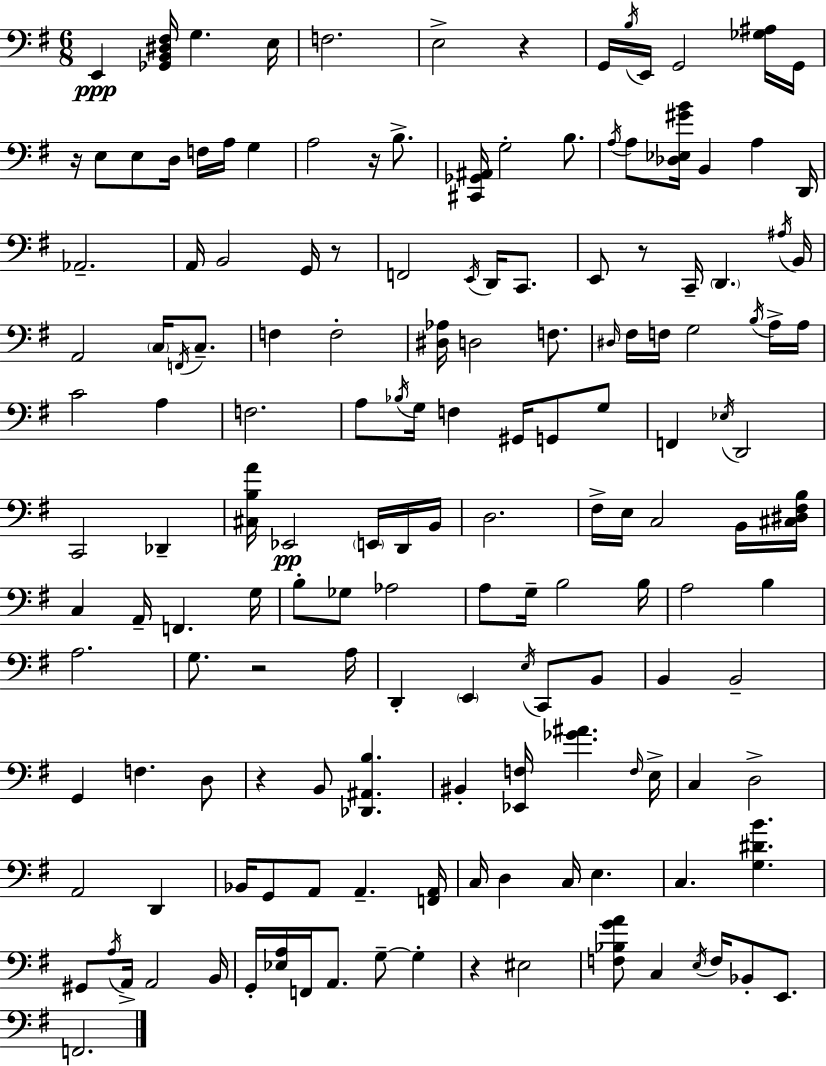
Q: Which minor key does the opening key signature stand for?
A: E minor